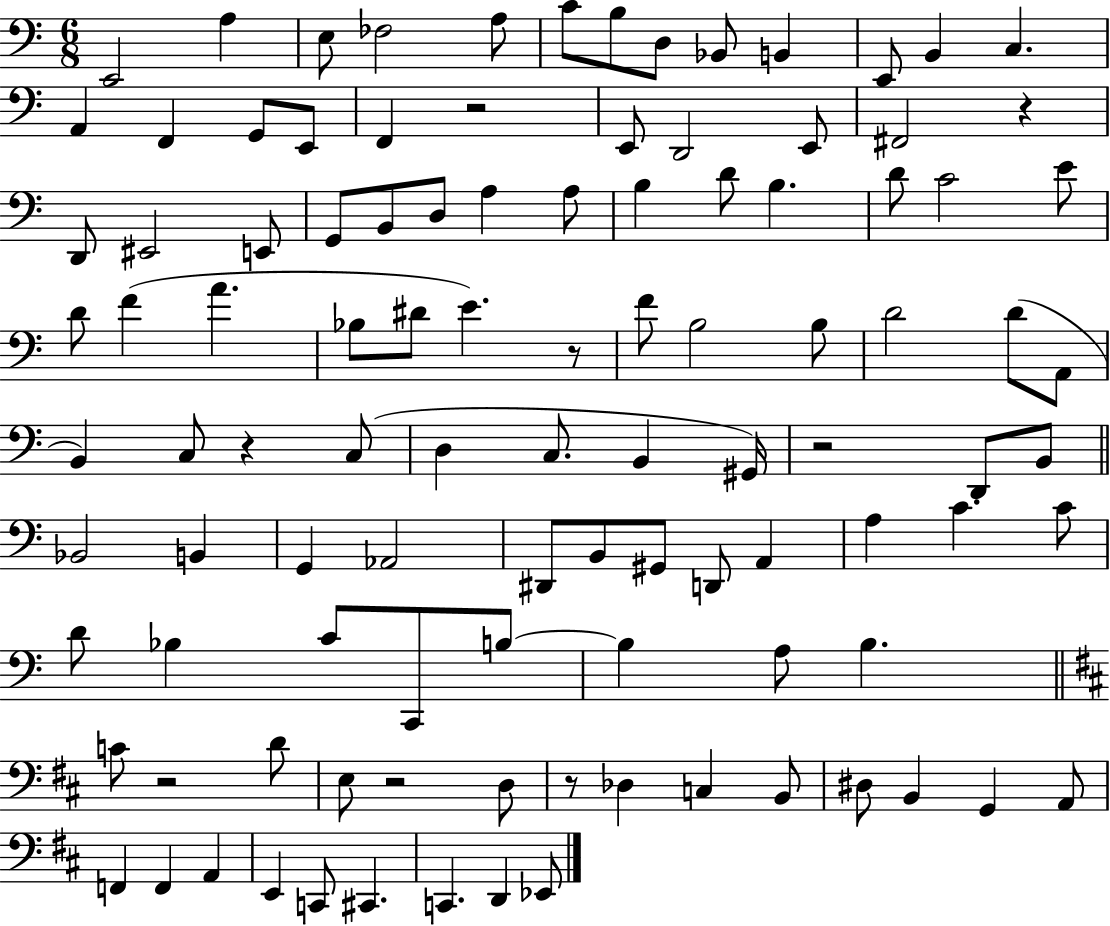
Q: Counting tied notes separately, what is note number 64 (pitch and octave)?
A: G#2